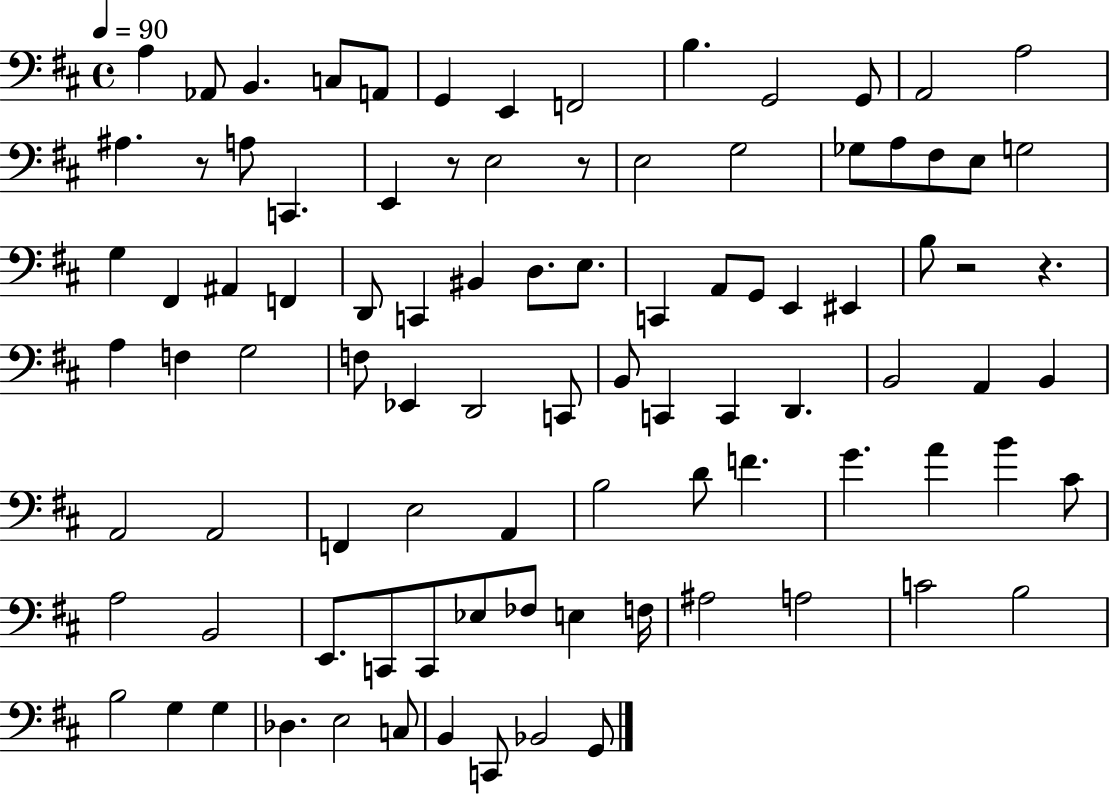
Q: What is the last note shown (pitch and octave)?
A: G2